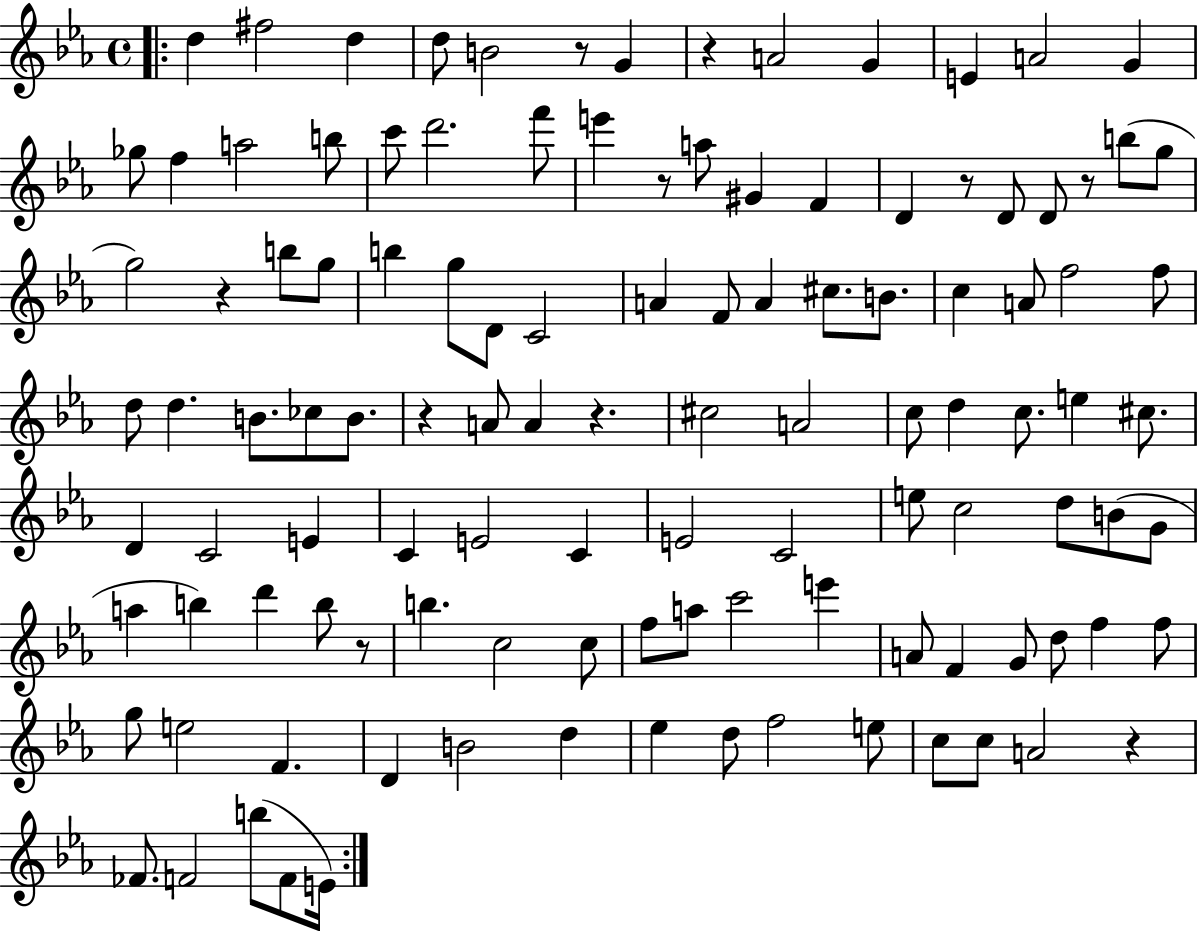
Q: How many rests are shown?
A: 10